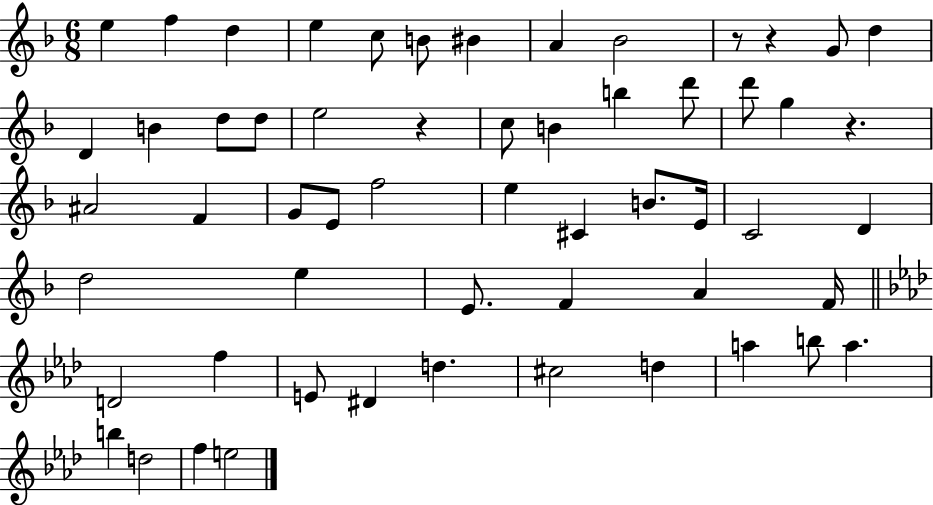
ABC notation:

X:1
T:
M:6/8
L:1/8
K:F
e2 f2 d2 | e2 c =B ^B2 | A2 B4 | z z2 G d2 |
D2 =B2 d d | e4 z2 | c =B2 =b2 d' | d' g2 z3 |
^A4 F2 | G E f4 | e2 ^C2 =B3/2 E/2 | C4 D2 |
d4 e2 | E3/2 F2 A2 F/2 ||
K:Ab
=D4 f2 | =E ^D2 =d3 | ^c4 =d2 | =a2 =b =a3 |
=b2 =d4 | f2 =e4 |]